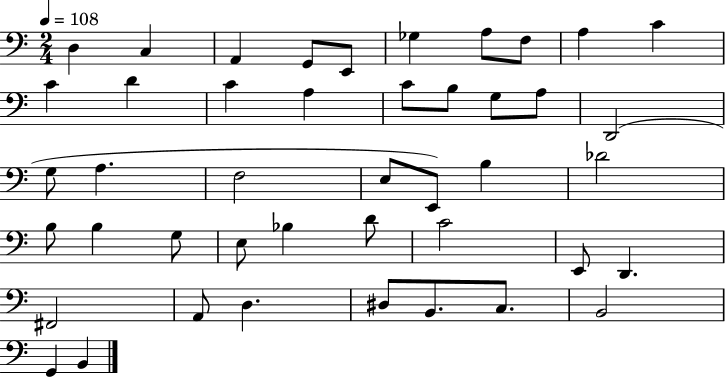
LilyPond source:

{
  \clef bass
  \numericTimeSignature
  \time 2/4
  \key c \major
  \tempo 4 = 108
  d4 c4 | a,4 g,8 e,8 | ges4 a8 f8 | a4 c'4 | \break c'4 d'4 | c'4 a4 | c'8 b8 g8 a8 | d,2( | \break g8 a4. | f2 | e8 e,8) b4 | des'2 | \break b8 b4 g8 | e8 bes4 d'8 | c'2 | e,8 d,4. | \break fis,2 | a,8 d4. | dis8 b,8. c8. | b,2 | \break g,4 b,4 | \bar "|."
}